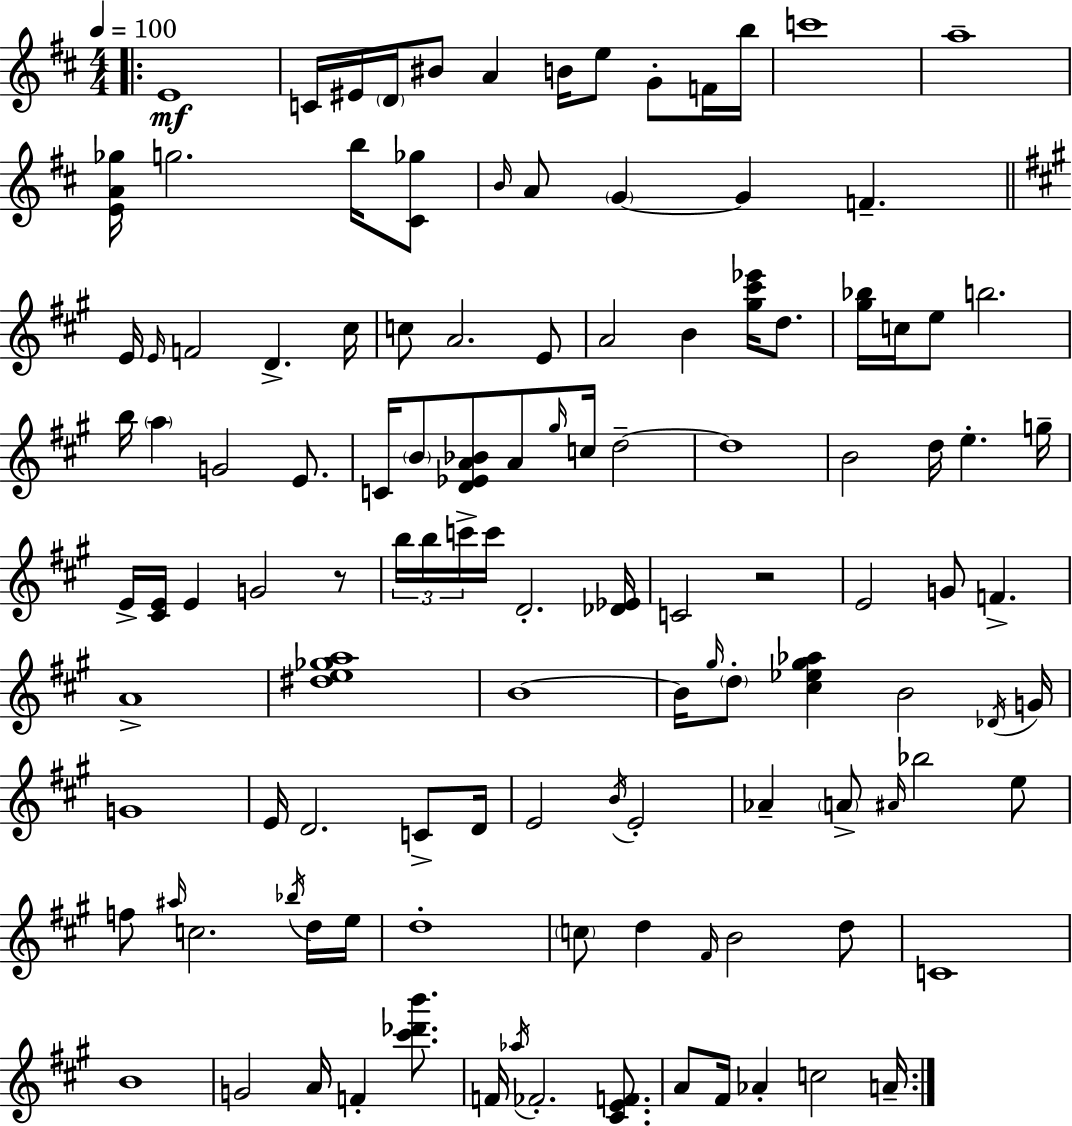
{
  \clef treble
  \numericTimeSignature
  \time 4/4
  \key d \major
  \tempo 4 = 100
  \repeat volta 2 { \bar ".|:" e'1\mf | c'16 eis'16 \parenthesize d'16 bis'8 a'4 b'16 e''8 g'8-. f'16 b''16 | c'''1 | a''1-- | \break <e' a' ges''>16 g''2. b''16 <cis' ges''>8 | \grace { b'16 } a'8 \parenthesize g'4~ g'4 f'4.-- | \bar "||" \break \key a \major e'16 \grace { e'16 } f'2 d'4.-> cis''16 | c''8 a'2. e'8 | a'2 b'4 <gis'' cis''' ees'''>16 d''8. | <gis'' bes''>16 c''16 e''8 b''2. | \break b''16 \parenthesize a''4 g'2 e'8. | c'16 \parenthesize b'8 <d' ees' a' bes'>8 a'8 \grace { gis''16 } c''16 d''2--~ | d''1 | b'2 d''16 e''4.-. g''16-- | \break e'16-> <cis' e'>16 e'4 g'2 r8 | \tuplet 3/2 { b''16 b''16 c'''16-> } c'''16 d'2.-. <des' ees'>16 | c'2 r2 | e'2 g'8 f'4.-> | \break a'1-> | <dis'' e'' ges'' a''>1 | b'1~ | b'16 \grace { gis''16 } \parenthesize d''8-. <cis'' ees'' gis'' aes''>4 b'2 \acciaccatura { des'16 } g'16 | \break g'1 | e'16 d'2. c'8-> d'16 | e'2 \acciaccatura { b'16 } e'2-. | aes'4-- \parenthesize a'8-> \grace { ais'16 } bes''2 e''8 | \break f''8 \grace { ais''16 } c''2. \acciaccatura { bes''16 } d''16 e''16 | d''1-. | \parenthesize c''8 d''4 \grace { fis'16 } b'2 d''8 | c'1 | \break b'1 | g'2 a'16 f'4-. <cis''' des''' b'''>8. | f'16 \acciaccatura { aes''16 } fes'2.-. <cis' e' f'>8. | a'8 fis'16 aes'4-. c''2 a'16-- | \break }
}